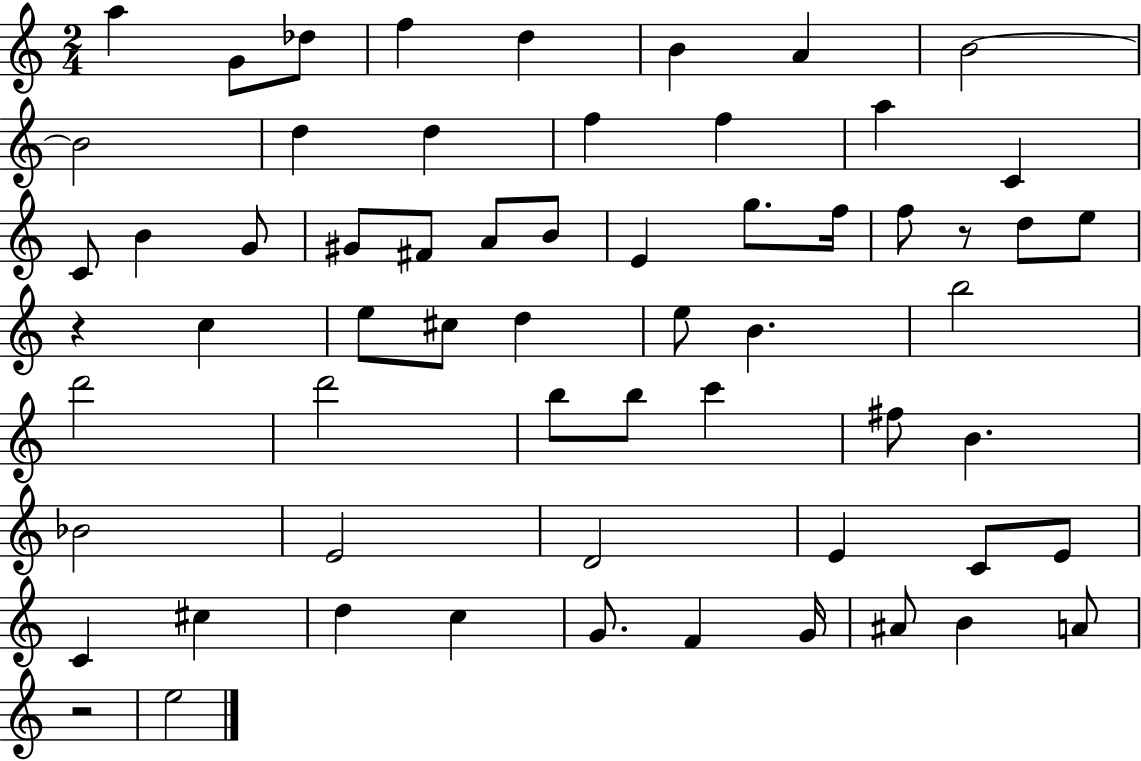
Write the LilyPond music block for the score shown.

{
  \clef treble
  \numericTimeSignature
  \time 2/4
  \key c \major
  a''4 g'8 des''8 | f''4 d''4 | b'4 a'4 | b'2~ | \break b'2 | d''4 d''4 | f''4 f''4 | a''4 c'4 | \break c'8 b'4 g'8 | gis'8 fis'8 a'8 b'8 | e'4 g''8. f''16 | f''8 r8 d''8 e''8 | \break r4 c''4 | e''8 cis''8 d''4 | e''8 b'4. | b''2 | \break d'''2 | d'''2 | b''8 b''8 c'''4 | fis''8 b'4. | \break bes'2 | e'2 | d'2 | e'4 c'8 e'8 | \break c'4 cis''4 | d''4 c''4 | g'8. f'4 g'16 | ais'8 b'4 a'8 | \break r2 | e''2 | \bar "|."
}